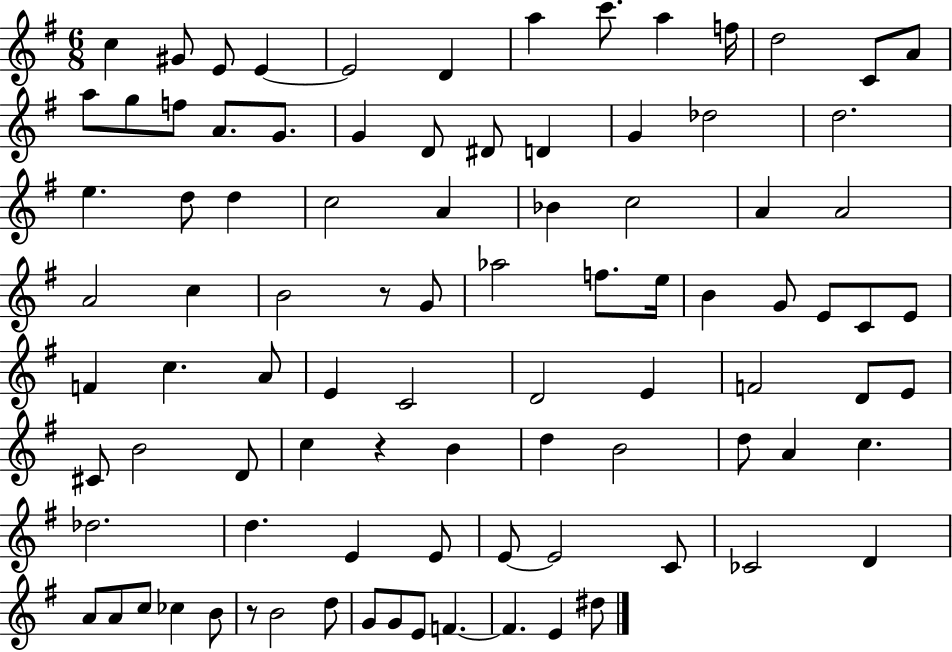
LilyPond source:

{
  \clef treble
  \numericTimeSignature
  \time 6/8
  \key g \major
  c''4 gis'8 e'8 e'4~ | e'2 d'4 | a''4 c'''8. a''4 f''16 | d''2 c'8 a'8 | \break a''8 g''8 f''8 a'8. g'8. | g'4 d'8 dis'8 d'4 | g'4 des''2 | d''2. | \break e''4. d''8 d''4 | c''2 a'4 | bes'4 c''2 | a'4 a'2 | \break a'2 c''4 | b'2 r8 g'8 | aes''2 f''8. e''16 | b'4 g'8 e'8 c'8 e'8 | \break f'4 c''4. a'8 | e'4 c'2 | d'2 e'4 | f'2 d'8 e'8 | \break cis'8 b'2 d'8 | c''4 r4 b'4 | d''4 b'2 | d''8 a'4 c''4. | \break des''2. | d''4. e'4 e'8 | e'8~ e'2 c'8 | ces'2 d'4 | \break a'8 a'8 c''8 ces''4 b'8 | r8 b'2 d''8 | g'8 g'8 e'8 f'4.~ | f'4. e'4 dis''8 | \break \bar "|."
}